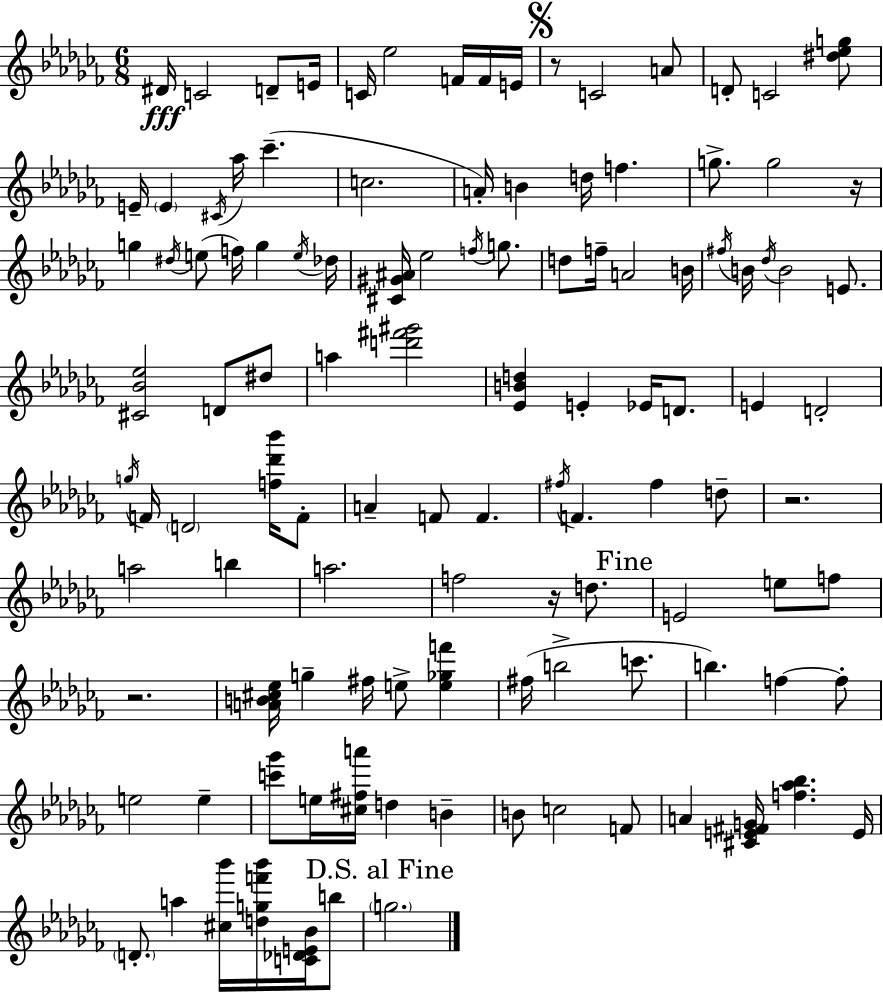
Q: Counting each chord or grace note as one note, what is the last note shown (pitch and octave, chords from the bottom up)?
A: G5